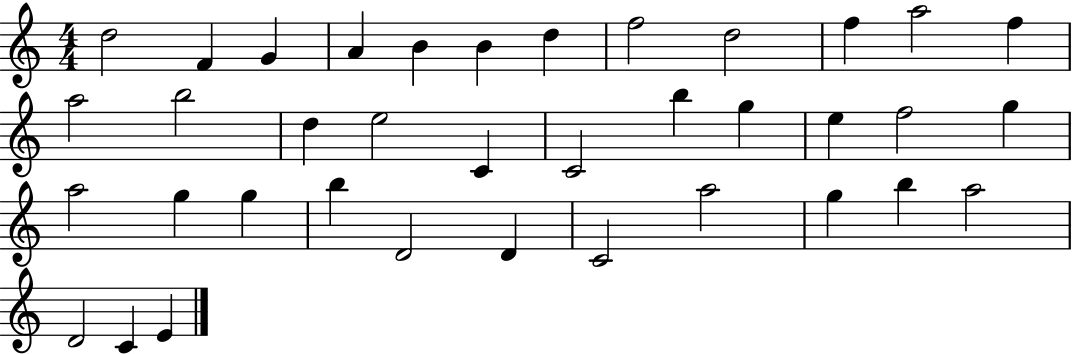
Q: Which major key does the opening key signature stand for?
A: C major